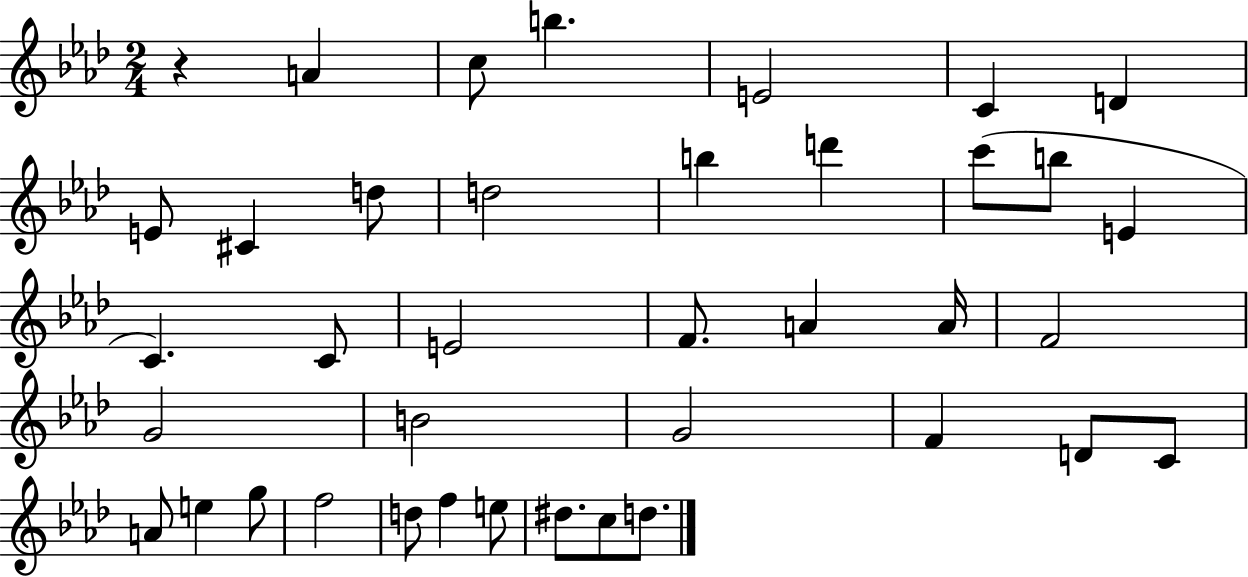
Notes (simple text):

R/q A4/q C5/e B5/q. E4/h C4/q D4/q E4/e C#4/q D5/e D5/h B5/q D6/q C6/e B5/e E4/q C4/q. C4/e E4/h F4/e. A4/q A4/s F4/h G4/h B4/h G4/h F4/q D4/e C4/e A4/e E5/q G5/e F5/h D5/e F5/q E5/e D#5/e. C5/e D5/e.